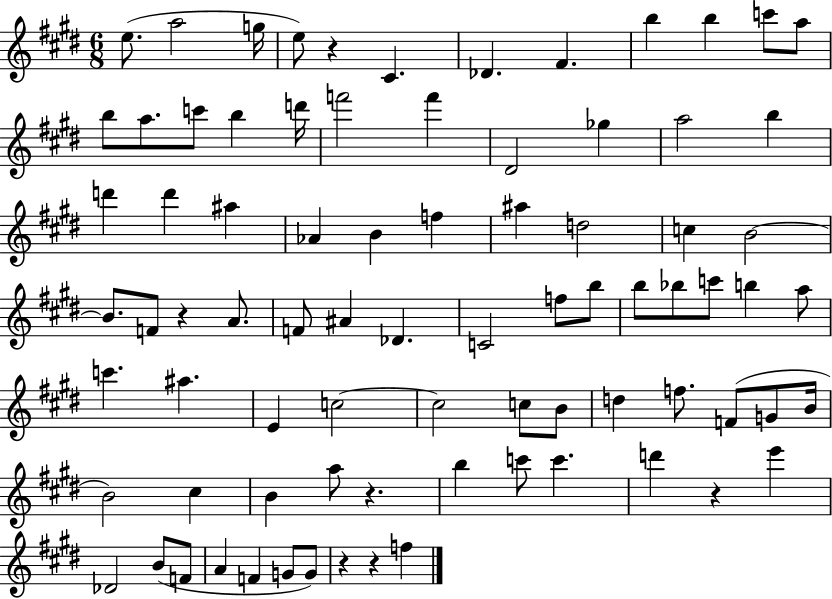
{
  \clef treble
  \numericTimeSignature
  \time 6/8
  \key e \major
  e''8.( a''2 g''16 | e''8) r4 cis'4. | des'4. fis'4. | b''4 b''4 c'''8 a''8 | \break b''8 a''8. c'''8 b''4 d'''16 | f'''2 f'''4 | dis'2 ges''4 | a''2 b''4 | \break d'''4 d'''4 ais''4 | aes'4 b'4 f''4 | ais''4 d''2 | c''4 b'2~ | \break b'8. f'8 r4 a'8. | f'8 ais'4 des'4. | c'2 f''8 b''8 | b''8 bes''8 c'''8 b''4 a''8 | \break c'''4. ais''4. | e'4 c''2~ | c''2 c''8 b'8 | d''4 f''8. f'8( g'8 b'16 | \break b'2) cis''4 | b'4 a''8 r4. | b''4 c'''8 c'''4. | d'''4 r4 e'''4 | \break des'2 b'8( f'8 | a'4 f'4 g'8 g'8) | r4 r4 f''4 | \bar "|."
}